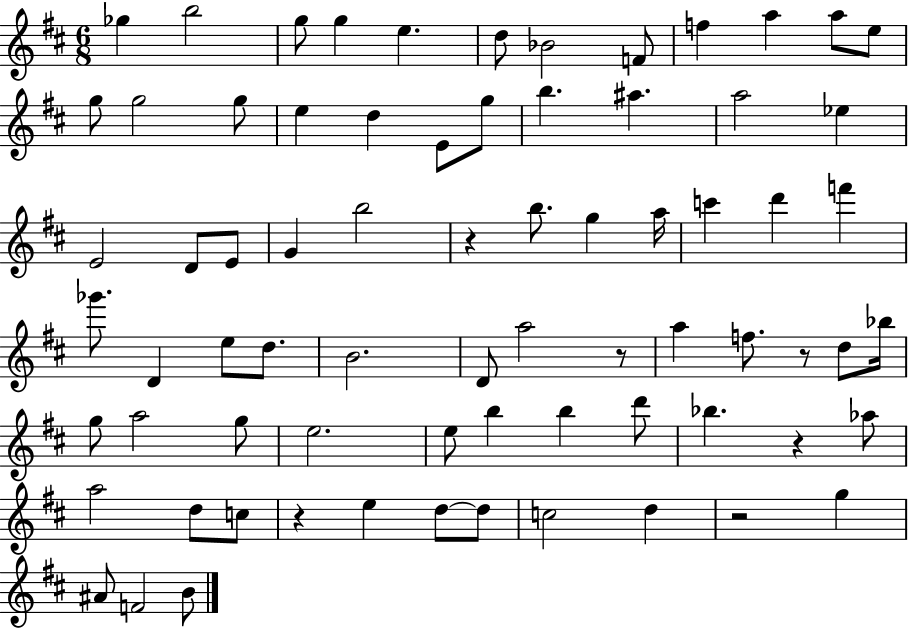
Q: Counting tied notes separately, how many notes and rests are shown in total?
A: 73